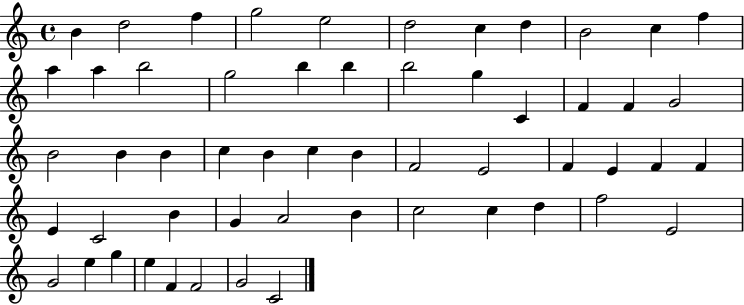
{
  \clef treble
  \time 4/4
  \defaultTimeSignature
  \key c \major
  b'4 d''2 f''4 | g''2 e''2 | d''2 c''4 d''4 | b'2 c''4 f''4 | \break a''4 a''4 b''2 | g''2 b''4 b''4 | b''2 g''4 c'4 | f'4 f'4 g'2 | \break b'2 b'4 b'4 | c''4 b'4 c''4 b'4 | f'2 e'2 | f'4 e'4 f'4 f'4 | \break e'4 c'2 b'4 | g'4 a'2 b'4 | c''2 c''4 d''4 | f''2 e'2 | \break g'2 e''4 g''4 | e''4 f'4 f'2 | g'2 c'2 | \bar "|."
}